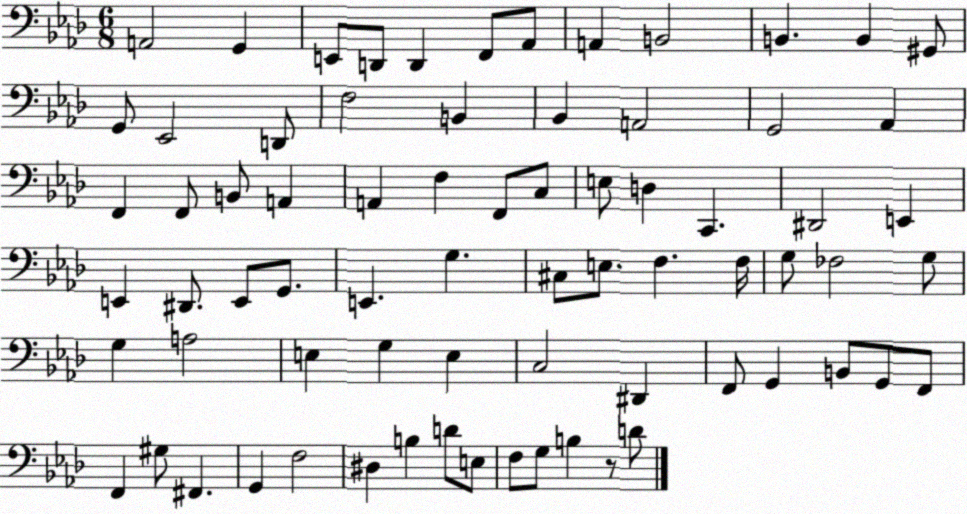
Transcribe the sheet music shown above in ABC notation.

X:1
T:
M:6/8
L:1/8
K:Ab clef=bass
=A,,4 G,,2 | =E,, =D,, =D,,2 F,, A,, | =A,,2 =B,,4 | =B,,3 =B,,2 ^G,, |
G,, E,,4 =D,, | F,4 =B,,2 | B,,2 =A,,4 | G,,4 A,,2 |
F,,2 F,, =B,, =A,,2 | =A,,2 F,2 F,, C, | =E, =D,2 C,,3 | ^D,,4 =E,,2 |
=E,,2 ^D,,3/2 =E,, G,,3/2 | =E,,3 G,3 | ^C, =E,3/2 F,3 F,/2 | G, _F,4 G, |
G,2 =A,4 | =E,2 G,2 =E,2 | C,4 ^D,,2 | F,, G,,2 =B,, G,, F,, |
F,,2 ^G, ^F,,3 | G,,2 F,4 | ^D,2 =B,2 =D =E, | F, G, =B,2 z =D |]